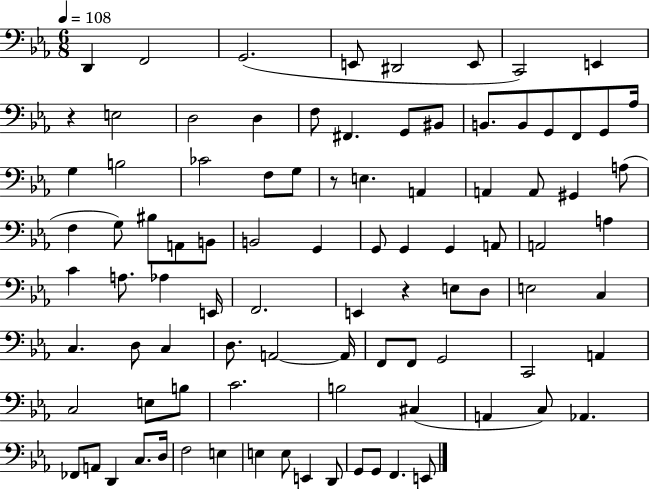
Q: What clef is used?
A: bass